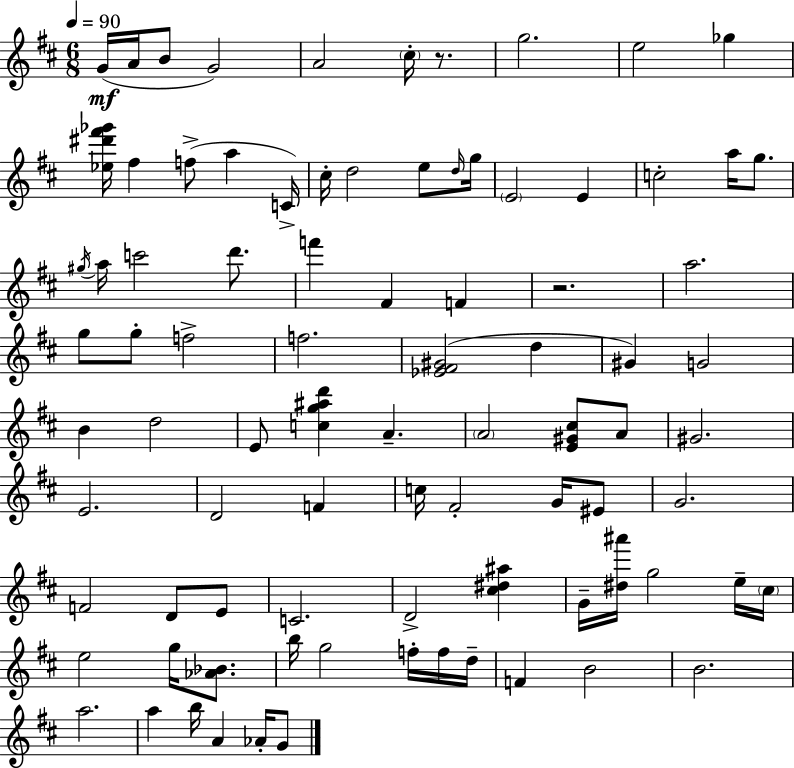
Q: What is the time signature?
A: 6/8